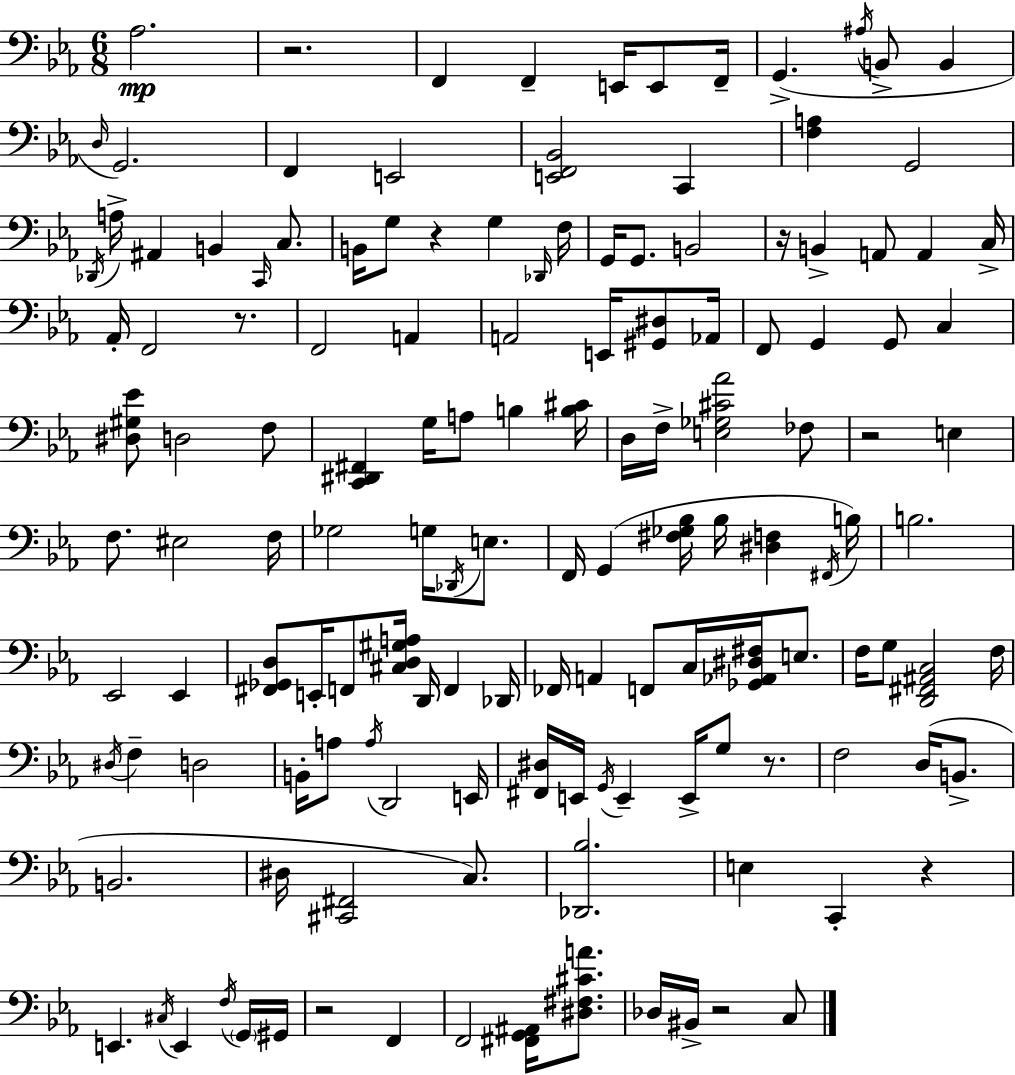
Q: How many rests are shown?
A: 9